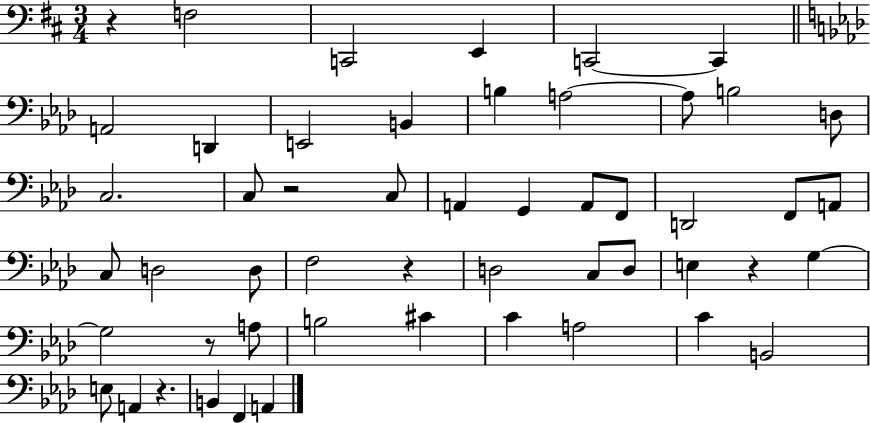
R/q F3/h C2/h E2/q C2/h C2/q A2/h D2/q E2/h B2/q B3/q A3/h A3/e B3/h D3/e C3/h. C3/e R/h C3/e A2/q G2/q A2/e F2/e D2/h F2/e A2/e C3/e D3/h D3/e F3/h R/q D3/h C3/e D3/e E3/q R/q G3/q G3/h R/e A3/e B3/h C#4/q C4/q A3/h C4/q B2/h E3/e A2/q R/q. B2/q F2/q A2/q